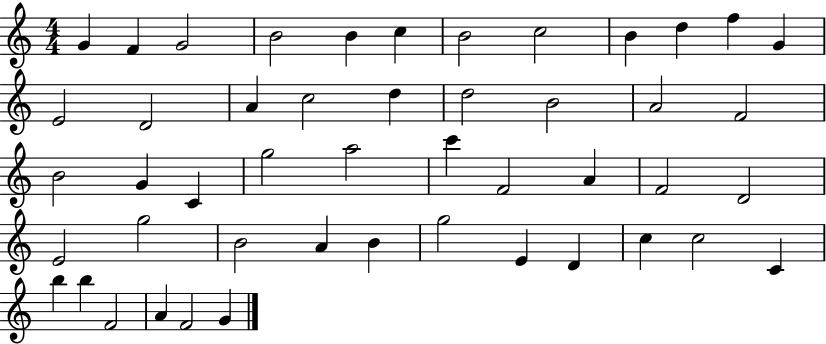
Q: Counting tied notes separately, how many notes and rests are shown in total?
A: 48